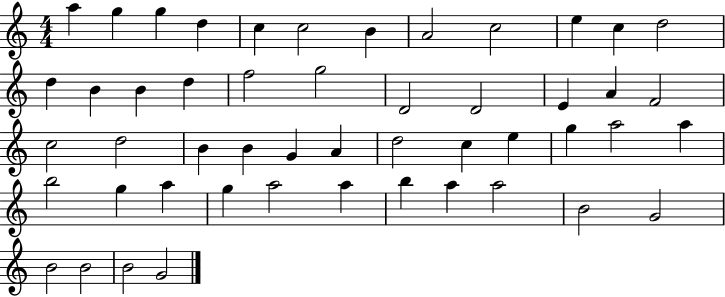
X:1
T:
M:4/4
L:1/8
K:C
a2 g2 g2 d2 | c2 c4 B2 | A4 c4 | e2 c2 d4 |
d2 B2 B2 d2 | f4 g4 | D4 D4 | E2 A2 F4 |
c4 d4 | B2 B2 G2 A2 | d4 c2 e2 | g2 a4 a2 |
b4 g2 a2 | g2 a4 a2 | b2 a2 a4 | B4 G4 |
B4 B4 | B4 G4 |]